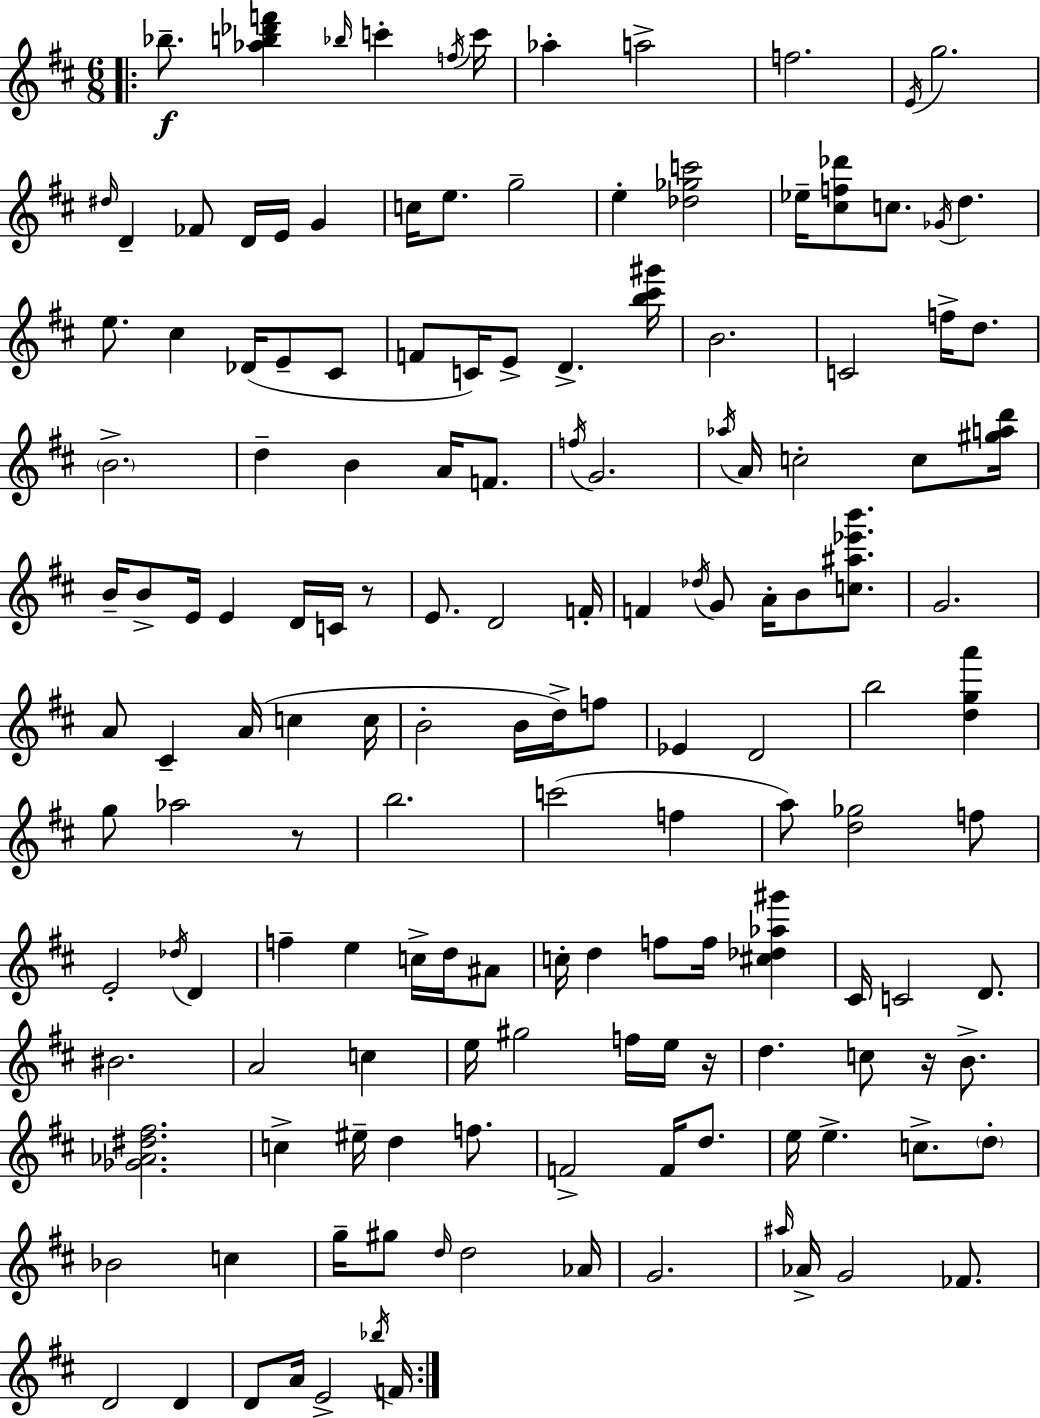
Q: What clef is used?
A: treble